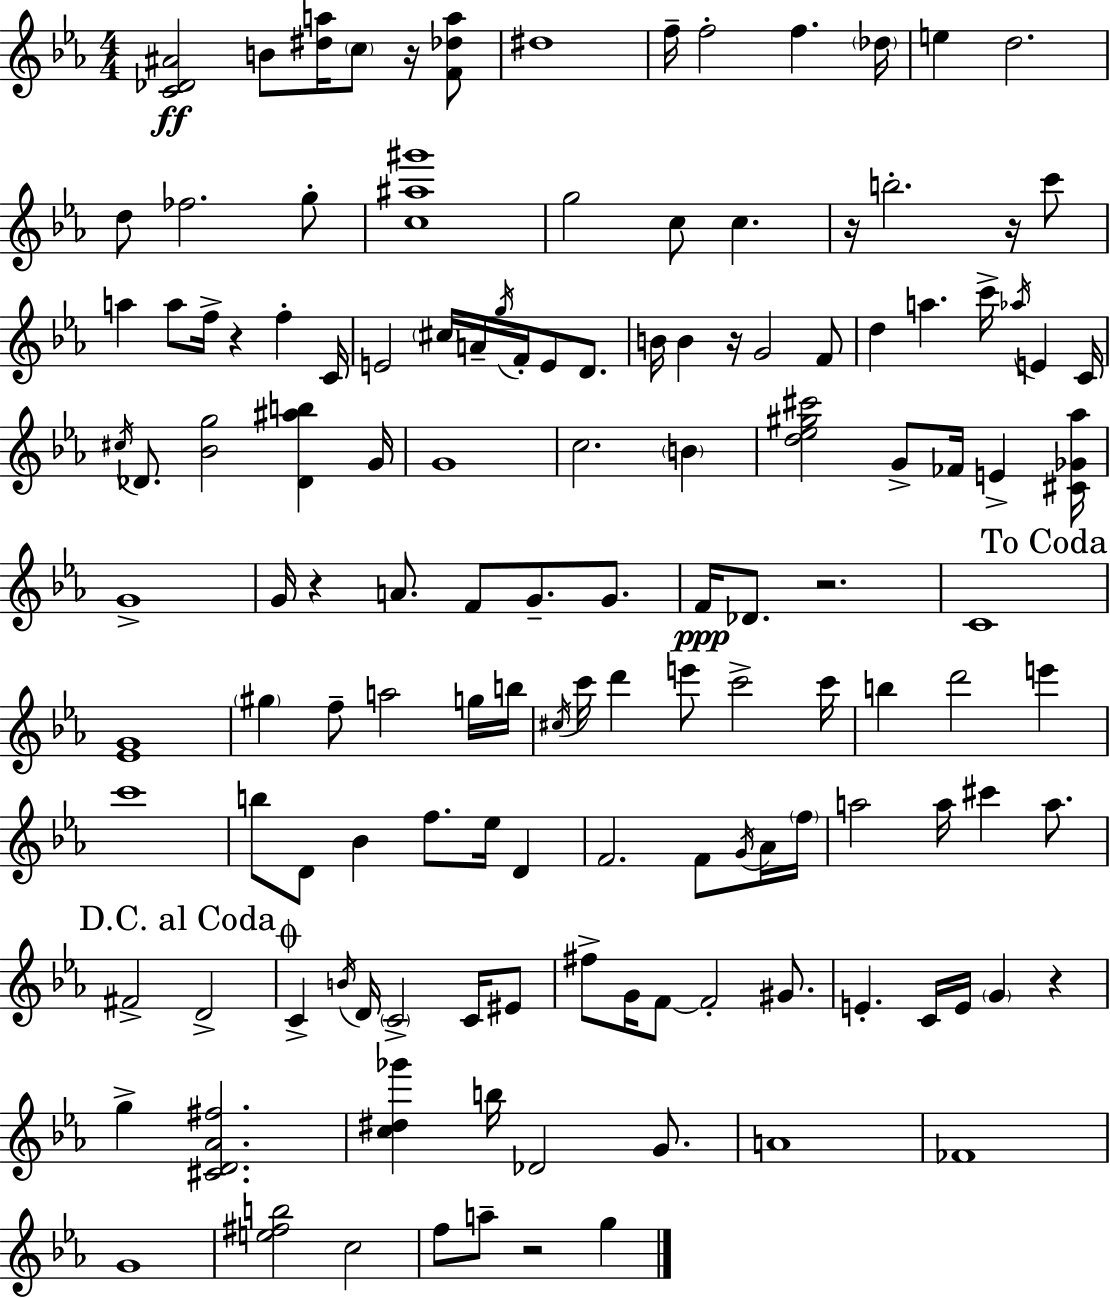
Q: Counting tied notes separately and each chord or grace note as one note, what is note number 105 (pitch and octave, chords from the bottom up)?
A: F#5